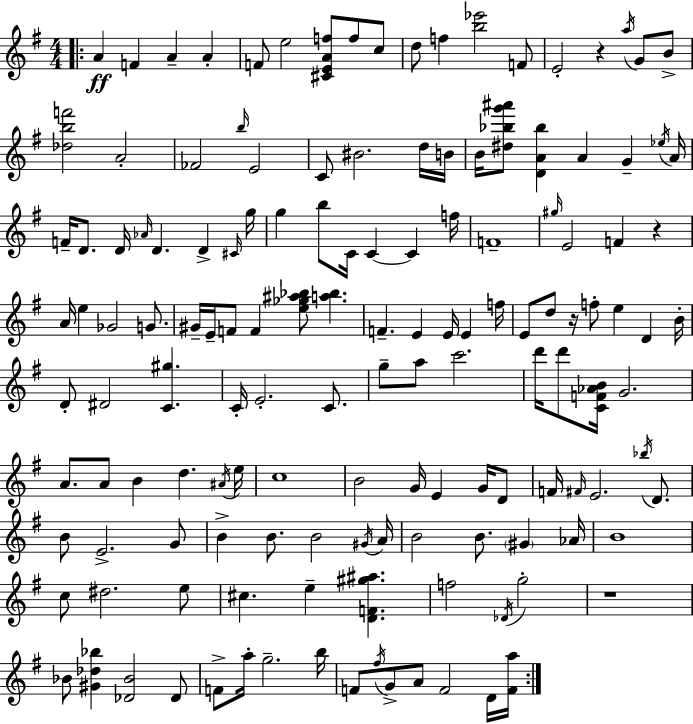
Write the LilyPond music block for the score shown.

{
  \clef treble
  \numericTimeSignature
  \time 4/4
  \key g \major
  \repeat volta 2 { \bar ".|:" a'4\ff f'4 a'4-- a'4-. | f'8 e''2 <cis' e' a' f''>8 f''8 c''8 | d''8 f''4 <b'' ees'''>2 f'8 | e'2-. r4 \acciaccatura { a''16 } g'8 b'8-> | \break <des'' b'' f'''>2 a'2-. | fes'2 \grace { b''16 } e'2 | c'8 bis'2. d''16 b'16 | b'16 <dis'' bes'' g''' ais'''>8 <d' a' bes''>4 a'4 g'4-- \acciaccatura { ees''16 } a'16 | \break f'16-- d'8. d'16 \grace { aes'16 } d'4. d'4-> \grace { cis'16 } g''16 | g''4 b''8 c'16 c'4~ c'4 f''16 | f'1-- | \grace { gis''16 } e'2 f'4 r4 | \break a'16 e''4 ges'2 g'8. | gis'16-- e'16-- f'8 f'4 <e'' ges'' ais'' bes''>8 <a'' bes''>4. | f'4.-- e'4 e'16 e'4 f''16 | e'8 d''8 r16 f''8-. e''4 d'4 b'16-. | \break d'8-. dis'2 <c' gis''>4. | c'16-. e'2.-. c'8. | g''8-- a''8 c'''2. | d'''16 d'''8 <c' f' aes' b'>16 g'2. | \break a'8. a'8 b'4 d''4. \acciaccatura { ais'16 } e''16 | c''1 | b'2 g'16 e'4 g'16 d'8 | f'16 \grace { fis'16 } e'2. \acciaccatura { bes''16 } d'8. | \break b'8 e'2.-> g'8 | b'4-> b'8. b'2 \acciaccatura { gis'16 } a'16 | b'2 b'8. \parenthesize gis'4 aes'16 | b'1 | \break c''8 dis''2. e''8 | cis''4. e''4-- <d' f' gis'' ais''>4. | f''2 \acciaccatura { des'16 } g''2-. | r1 | \break bes'8 <gis' des'' bes''>4 <des' bes'>2 des'8 | f'8-> a''16-. g''2.-- b''16 | f'8 \acciaccatura { fis''16 } g'8-> a'8 f'2 d'16 <f' a''>16 | }
}